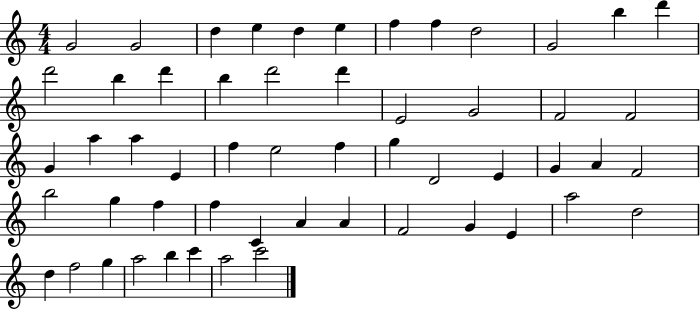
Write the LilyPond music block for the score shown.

{
  \clef treble
  \numericTimeSignature
  \time 4/4
  \key c \major
  g'2 g'2 | d''4 e''4 d''4 e''4 | f''4 f''4 d''2 | g'2 b''4 d'''4 | \break d'''2 b''4 d'''4 | b''4 d'''2 d'''4 | e'2 g'2 | f'2 f'2 | \break g'4 a''4 a''4 e'4 | f''4 e''2 f''4 | g''4 d'2 e'4 | g'4 a'4 f'2 | \break b''2 g''4 f''4 | f''4 c'4 a'4 a'4 | f'2 g'4 e'4 | a''2 d''2 | \break d''4 f''2 g''4 | a''2 b''4 c'''4 | a''2 c'''2 | \bar "|."
}